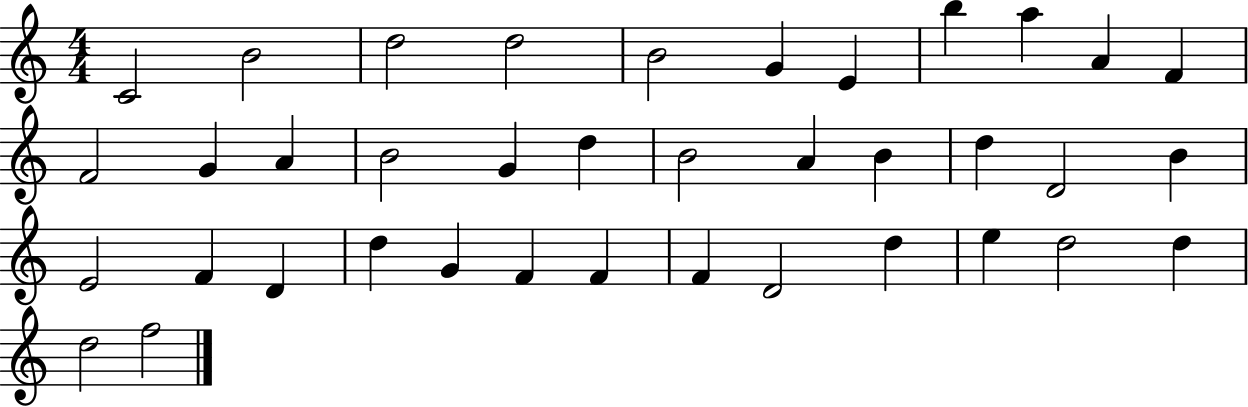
{
  \clef treble
  \numericTimeSignature
  \time 4/4
  \key c \major
  c'2 b'2 | d''2 d''2 | b'2 g'4 e'4 | b''4 a''4 a'4 f'4 | \break f'2 g'4 a'4 | b'2 g'4 d''4 | b'2 a'4 b'4 | d''4 d'2 b'4 | \break e'2 f'4 d'4 | d''4 g'4 f'4 f'4 | f'4 d'2 d''4 | e''4 d''2 d''4 | \break d''2 f''2 | \bar "|."
}